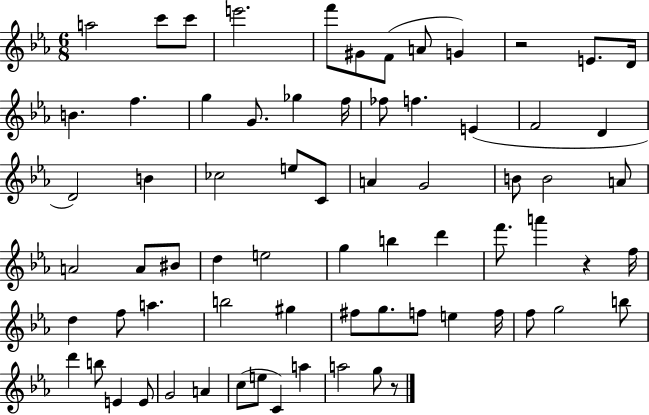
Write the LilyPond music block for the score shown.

{
  \clef treble
  \numericTimeSignature
  \time 6/8
  \key ees \major
  a''2 c'''8 c'''8 | e'''2. | f'''8 gis'8 f'8( a'8 g'4) | r2 e'8. d'16 | \break b'4. f''4. | g''4 g'8. ges''4 f''16 | fes''8 f''4. e'4( | f'2 d'4 | \break d'2) b'4 | ces''2 e''8 c'8 | a'4 g'2 | b'8 b'2 a'8 | \break a'2 a'8 bis'8 | d''4 e''2 | g''4 b''4 d'''4 | f'''8. a'''4 r4 f''16 | \break d''4 f''8 a''4. | b''2 gis''4 | fis''8 g''8. f''8 e''4 f''16 | f''8 g''2 b''8 | \break d'''4 b''8 e'4 e'8 | g'2 a'4 | c''8( e''8 c'4) a''4 | a''2 g''8 r8 | \break \bar "|."
}